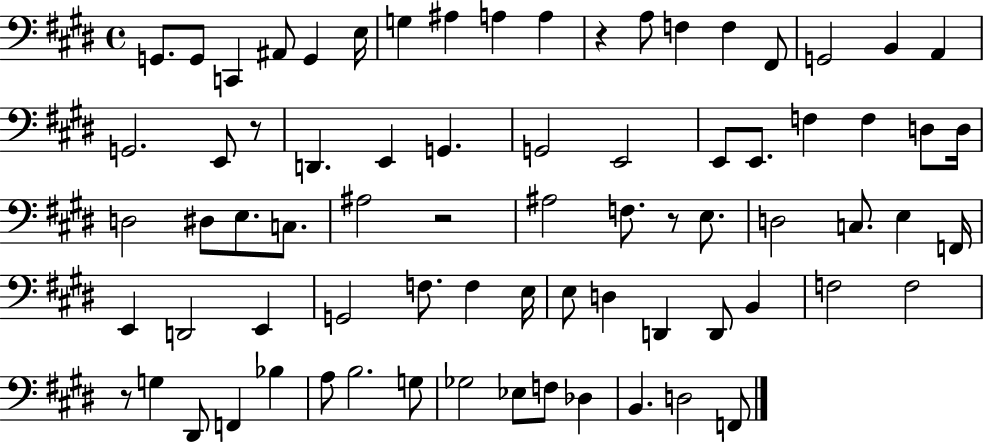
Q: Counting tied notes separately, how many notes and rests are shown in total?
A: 75